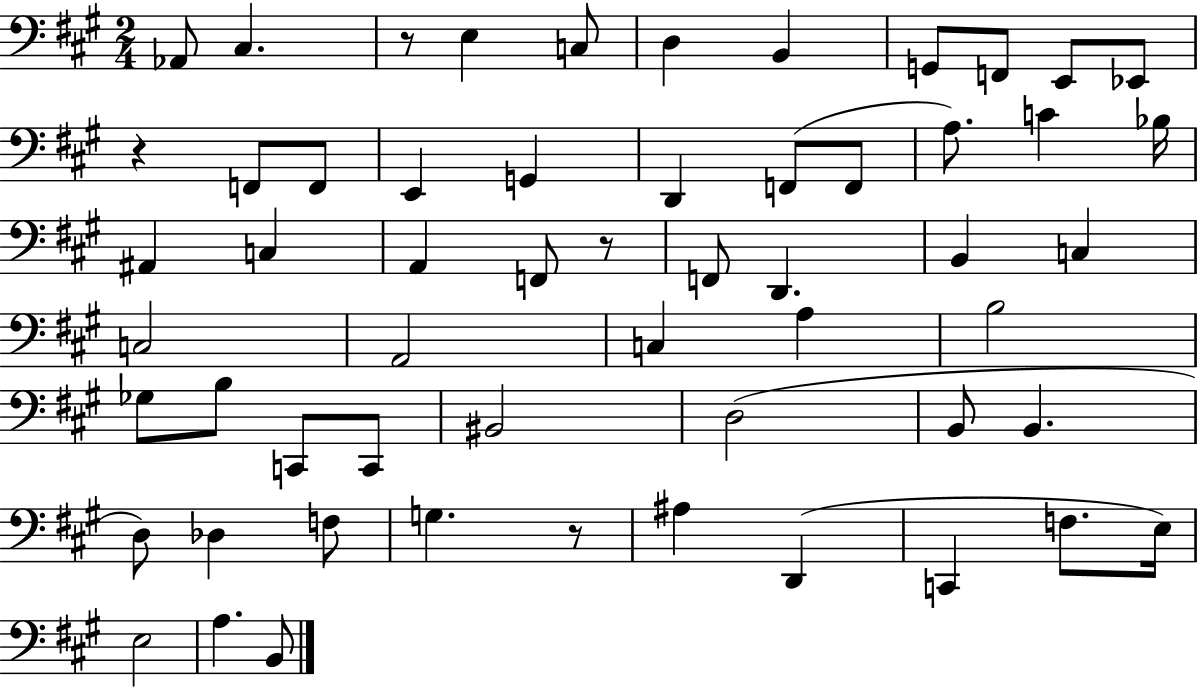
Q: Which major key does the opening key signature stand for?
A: A major